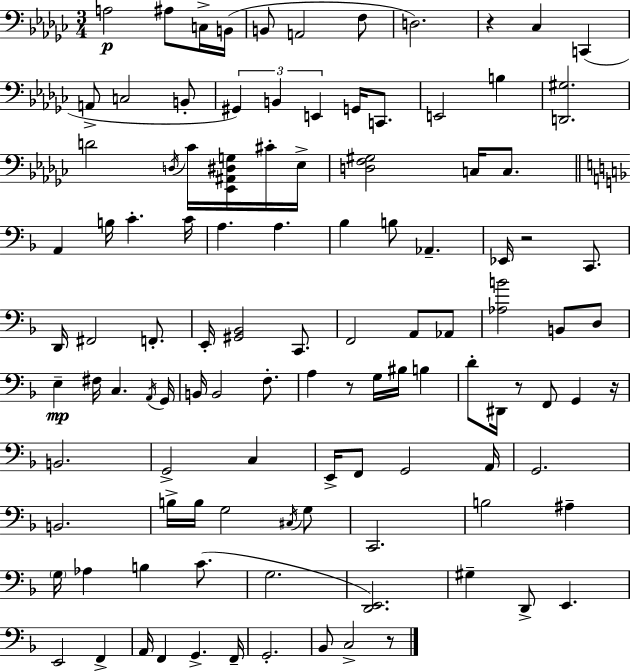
X:1
T:
M:3/4
L:1/8
K:Ebm clef=bass
!p!=A,4 ^A, !accent!=C,/2 (=B,,/2 | =B,, =A,,4 F, | =D,6) | z2 C,2 (=C,,2 |
!accent!=A,, =C,4 .=B,, | (3^G,,2) =B,,2 =E,,2 =G,,/2 =C,,3/2 | =E,,4 =B,2 | [=D,,^G,]6 |
=D4 {/=D,/2} C/2 [E,,^A,,^D,=G,]/2 .^C/2 !accent!E,/2 | [=D,F,^G,]4 =C,/2 =C,3/2 ||
K:F clef=bass
A,,2 =B,/2 .C3 C/2 | A,3 A,3 | B,2 =B, !tenuto!_A,,3 | _E,,/2 z4 C,,3/2 |
D,,/2 ^F,,4 .=F,,3/2 | .E,,/2 [^G,,B,,]4 C,,3/2 | F,,4 A,, _A,, | [_A,=B]4 =B,, D, |
!mp!!tenuto!E,2 ^F,/2 C,3 {/A,,/2} G,,/2 | =B,,/2 =B,,4 .F,3/2 | A,2 z G,/2 ^B,/2 =B,2 | .D ^D,,/2 z F,, G,,2 z/2 |
=B,,6 | !accent!G,,4 C,2 | !accent!E,,/2 F,, G,,4 A,,/2 | G,,6 |
=B,,6 | !accent!=B,/2 =B,/2 G,4 {/^C,/2} G, | C,,6 | =B,4 !tenuto!^A,2 |
G,/2 _A,2 =B,2 (C3/2 | G,6 | [D,,E,,]6) | !tenuto!^G,2 !accent!D,, E,,3 |
E,,4 !accent!F,,2 | A,,/2 F,,2 !accent!G,,3 !tenuto!F,,/2 | .G,,6 | B,, !accent!C,4 z |]